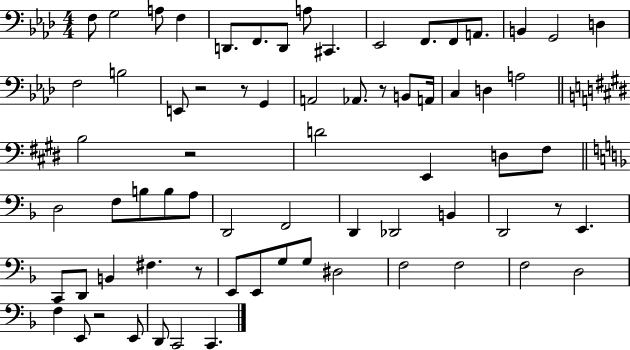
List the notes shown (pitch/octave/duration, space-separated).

F3/e G3/h A3/e F3/q D2/e. F2/e. D2/e A3/e C#2/q. Eb2/h F2/e. F2/e A2/e. B2/q G2/h D3/q F3/h B3/h E2/e R/h R/e G2/q A2/h Ab2/e. R/e B2/e A2/s C3/q D3/q A3/h B3/h R/h D4/h E2/q D3/e F#3/e D3/h F3/e B3/e B3/e A3/e D2/h F2/h D2/q Db2/h B2/q D2/h R/e E2/q. C2/e D2/e B2/q F#3/q. R/e E2/e E2/e G3/e G3/e D#3/h F3/h F3/h F3/h D3/h F3/q E2/e R/h E2/e D2/e C2/h C2/q.